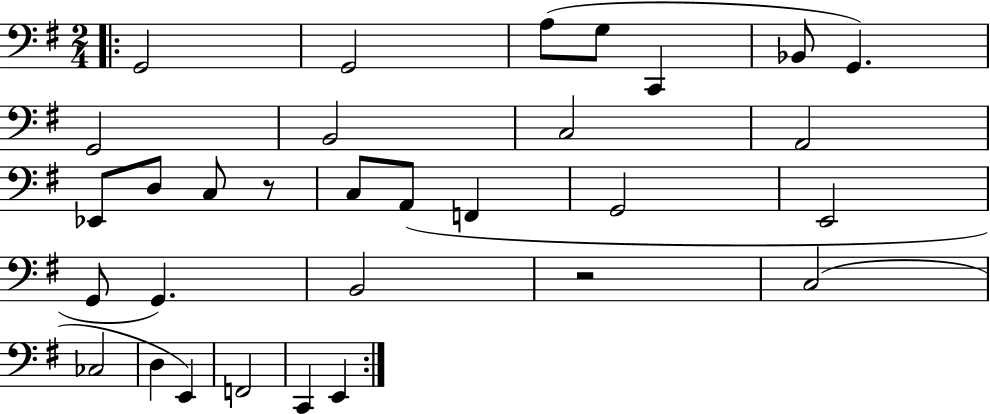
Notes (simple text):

G2/h G2/h A3/e G3/e C2/q Bb2/e G2/q. G2/h B2/h C3/h A2/h Eb2/e D3/e C3/e R/e C3/e A2/e F2/q G2/h E2/h G2/e G2/q. B2/h R/h C3/h Cb3/h D3/q E2/q F2/h C2/q E2/q